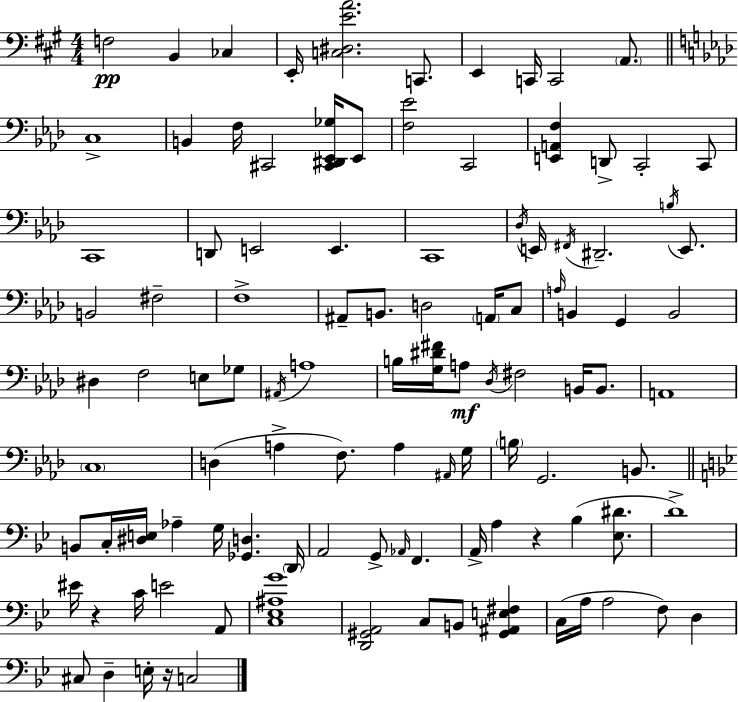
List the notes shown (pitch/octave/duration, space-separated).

F3/h B2/q Cb3/q E2/s [C3,D#3,E4,A4]/h. C2/e. E2/q C2/s C2/h A2/e. C3/w B2/q F3/s C#2/h [C#2,D#2,Eb2,Gb3]/s Eb2/e [F3,Eb4]/h C2/h [E2,A2,F3]/q D2/e C2/h C2/e C2/w D2/e E2/h E2/q. C2/w {Db3/s} E2/s {F#2/s} D#2/h. {B3/s} E2/e. B2/h F#3/h F3/w A#2/e B2/e. D3/h A2/s C3/e {A3/s} B2/q G2/q B2/h D#3/q F3/h E3/e Gb3/e {A#2/s} A3/w B3/s [G3,D#4,F#4]/s A3/e {Db3/s} F#3/h B2/s B2/e. A2/w C3/w D3/q A3/q F3/e. A3/q {A#2/s} G3/s B3/s G2/h. B2/e. B2/e C3/s [D#3,E3]/s Ab3/q G3/s [Gb2,D3]/q. D2/s A2/h G2/e {Ab2/s} F2/q. A2/s A3/q R/q Bb3/q [Eb3,D#4]/e. D4/w E#4/s R/q C4/s E4/h A2/e [C3,Eb3,A#3,G4]/w [D2,G#2,A2]/h C3/e B2/e [G#2,A#2,E3,F#3]/q C3/s A3/s A3/h F3/e D3/q C#3/e D3/q E3/s R/s C3/h